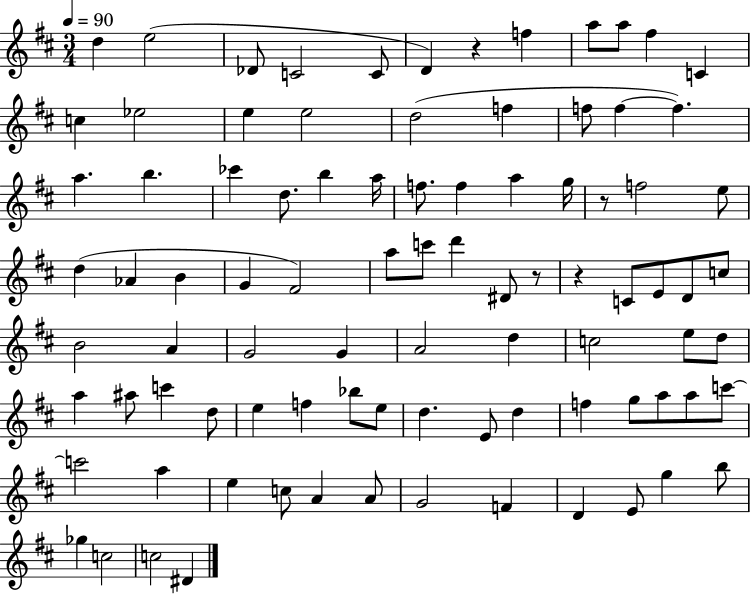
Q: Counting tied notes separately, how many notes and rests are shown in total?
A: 90